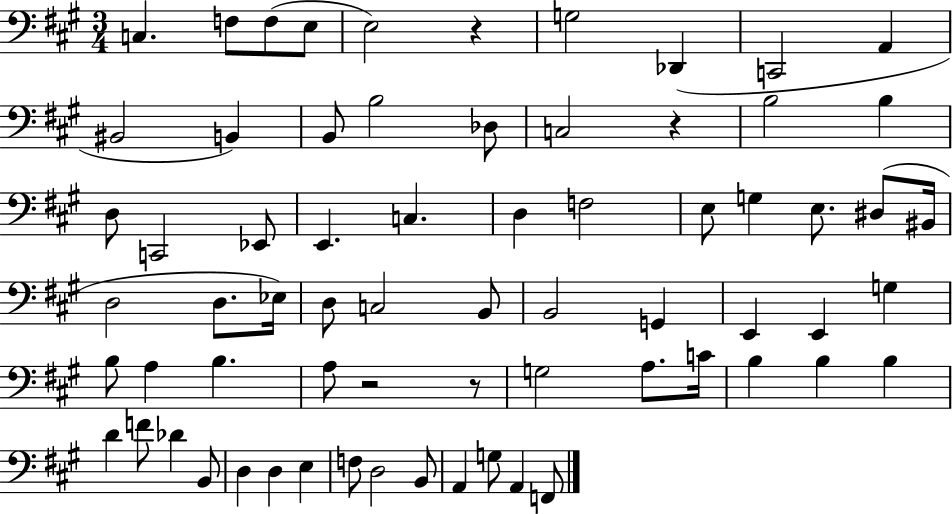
X:1
T:
M:3/4
L:1/8
K:A clef=bass
=C,3 =F, (=F, E, | E,4) z2 | =G,4 (_D,,2 | =C,,4 A,,2 |
^B,,4 =B,,2) | B,, B,4 _D, | =C,4 z2 | B,4 B,2 |
D, =C,,4 _E,, | E,,3 =C,3 | D,2 =F,4 | E, =G,2 E,3/2 (^D, ^B,,/2 |
D,4 D,3/2 _E,/2) | D, =C,4 B,, | B,,4 =G,,2 | E,,2 E,,2 =G,2 |
B, A,2 B,3 | A, z4 z | =G,4 A,3/2 =C/2 | B,2 B,2 B,2 |
D2 =F _D2 B,, | D,2 D,2 E,2 | =F, D,4 B,, | A,,2 =G, A,,2 =F,, |]